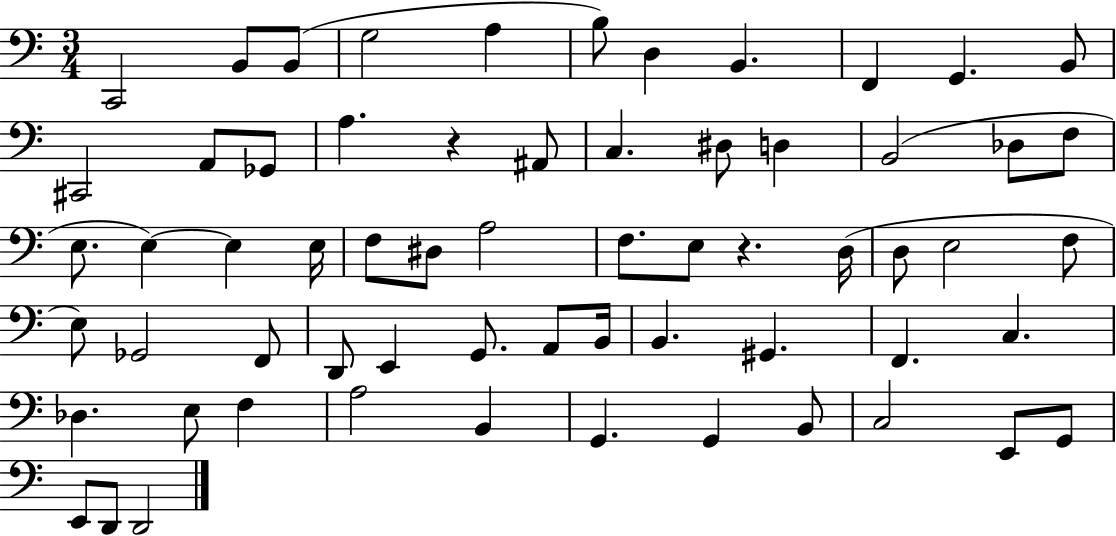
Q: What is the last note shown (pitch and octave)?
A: D2